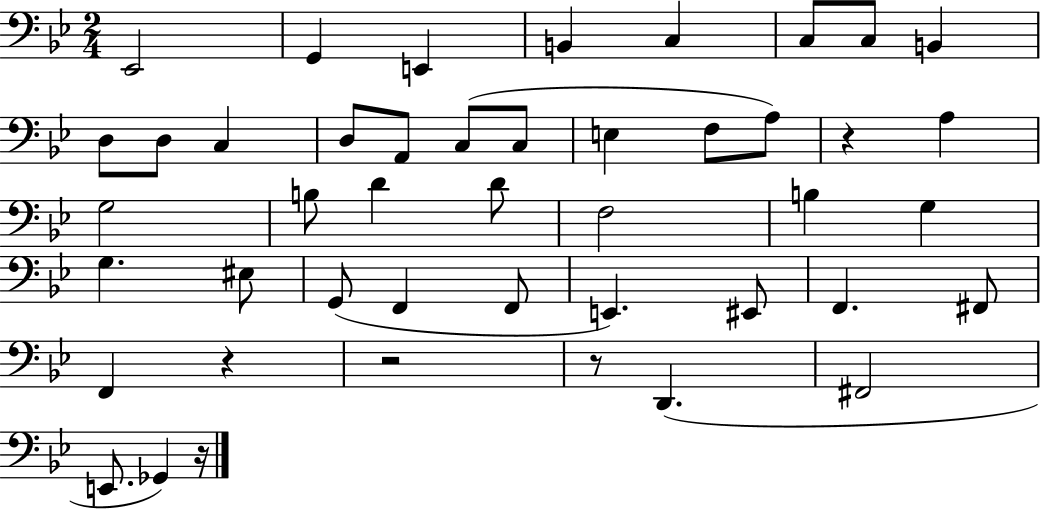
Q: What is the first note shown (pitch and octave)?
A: Eb2